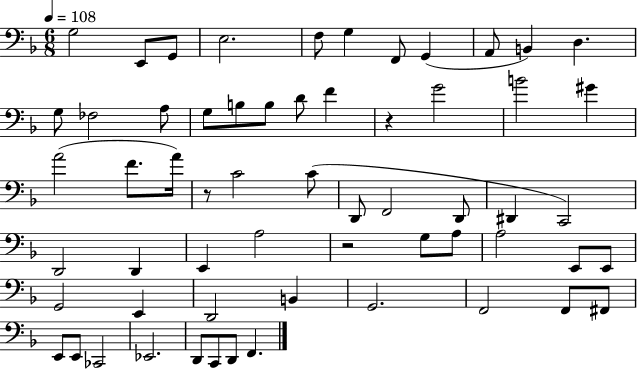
X:1
T:
M:6/8
L:1/8
Q:1/4=108
K:F clef=bass
G,4 E,, G,, | E,6 | F, G,2 F,, (G,,2 | A,, =B,,2) D,3 |
G, _F,4 A, | G, =B, =B, D F2 | z2 G4 | =B4 ^G2 |
(A4 F3/2 A/2) | z C4 (C | D,, F,,4 D,, | ^D,,2 C,,4) |
D,,4 D,,2 | E,,2 A,4 | z4 G, A, | A,4 E,, E,, |
G,,4 E,,2 | D,,4 =B,,2 | G,,6 | F,,4 F,, ^F,, |
E,, E,, _C,,4 | _E,,6 | D,, C,, D,, F,,3 |]